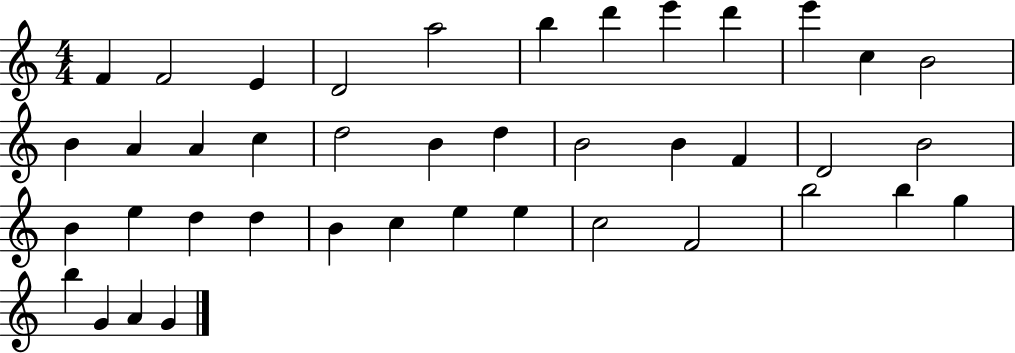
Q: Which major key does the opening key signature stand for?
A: C major